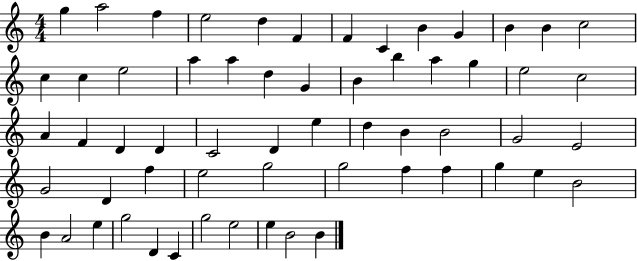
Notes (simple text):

G5/q A5/h F5/q E5/h D5/q F4/q F4/q C4/q B4/q G4/q B4/q B4/q C5/h C5/q C5/q E5/h A5/q A5/q D5/q G4/q B4/q B5/q A5/q G5/q E5/h C5/h A4/q F4/q D4/q D4/q C4/h D4/q E5/q D5/q B4/q B4/h G4/h E4/h G4/h D4/q F5/q E5/h G5/h G5/h F5/q F5/q G5/q E5/q B4/h B4/q A4/h E5/q G5/h D4/q C4/q G5/h E5/h E5/q B4/h B4/q